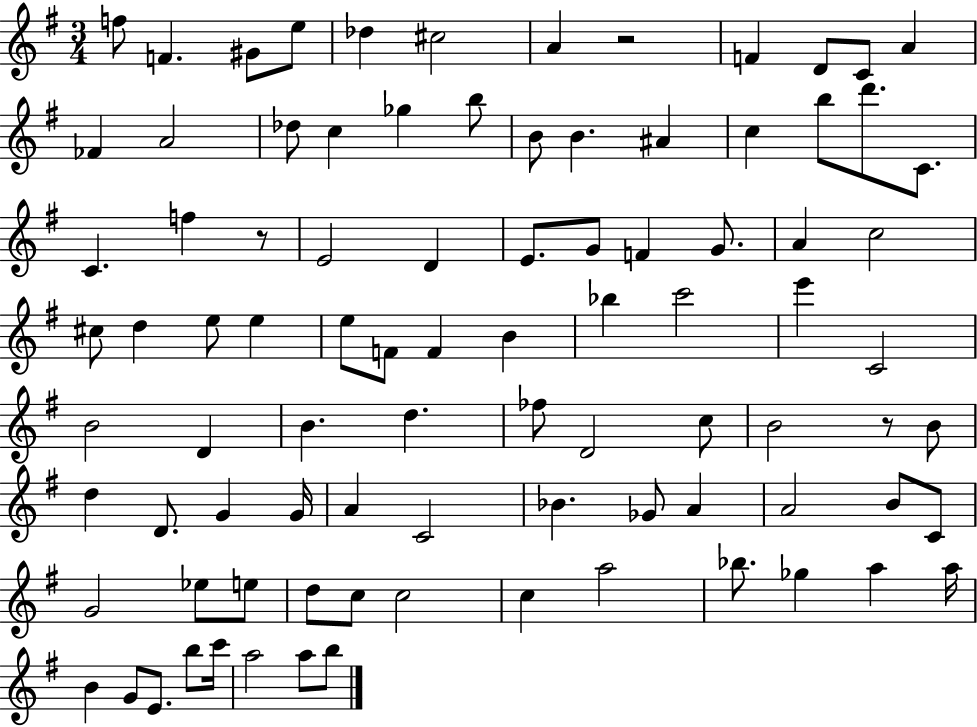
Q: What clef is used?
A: treble